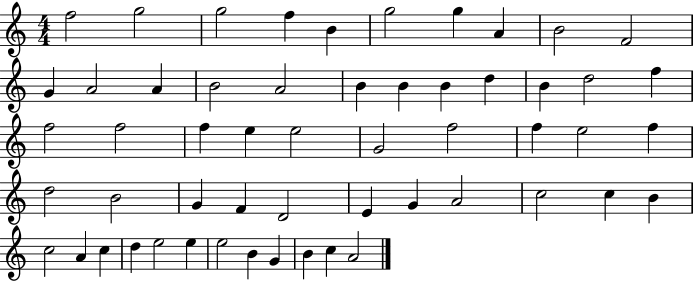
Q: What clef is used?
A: treble